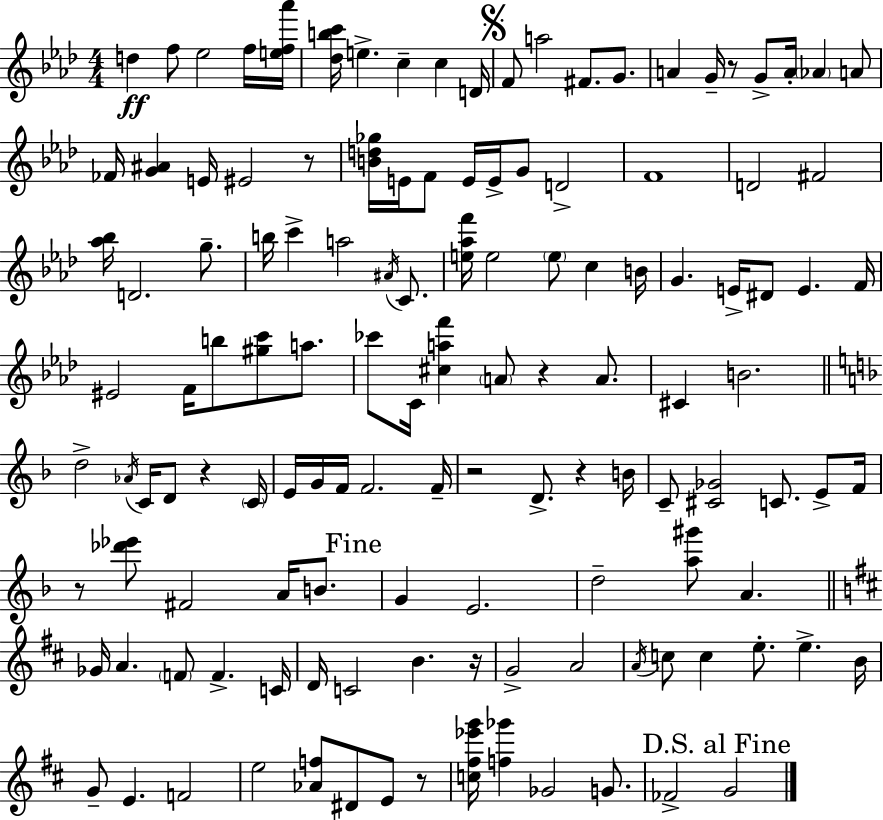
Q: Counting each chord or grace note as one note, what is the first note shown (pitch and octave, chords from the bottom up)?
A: D5